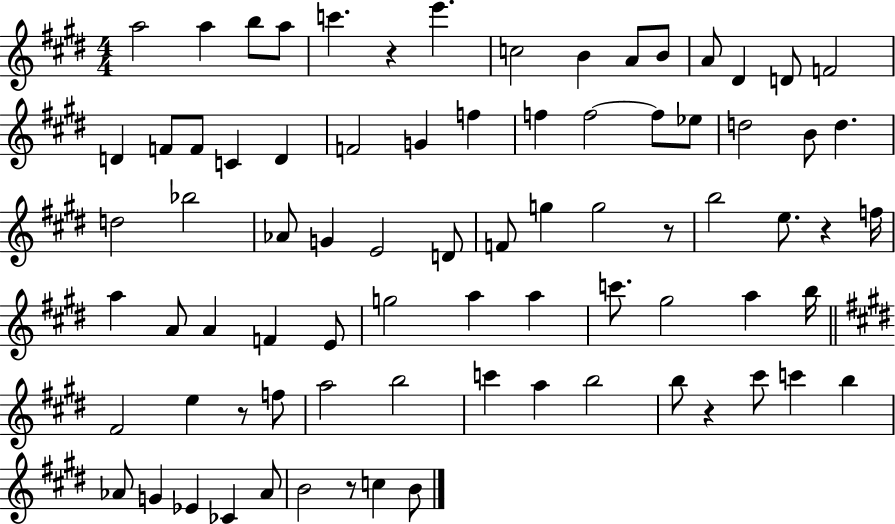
{
  \clef treble
  \numericTimeSignature
  \time 4/4
  \key e \major
  a''2 a''4 b''8 a''8 | c'''4. r4 e'''4. | c''2 b'4 a'8 b'8 | a'8 dis'4 d'8 f'2 | \break d'4 f'8 f'8 c'4 d'4 | f'2 g'4 f''4 | f''4 f''2~ f''8 ees''8 | d''2 b'8 d''4. | \break d''2 bes''2 | aes'8 g'4 e'2 d'8 | f'8 g''4 g''2 r8 | b''2 e''8. r4 f''16 | \break a''4 a'8 a'4 f'4 e'8 | g''2 a''4 a''4 | c'''8. gis''2 a''4 b''16 | \bar "||" \break \key e \major fis'2 e''4 r8 f''8 | a''2 b''2 | c'''4 a''4 b''2 | b''8 r4 cis'''8 c'''4 b''4 | \break aes'8 g'4 ees'4 ces'4 aes'8 | b'2 r8 c''4 b'8 | \bar "|."
}